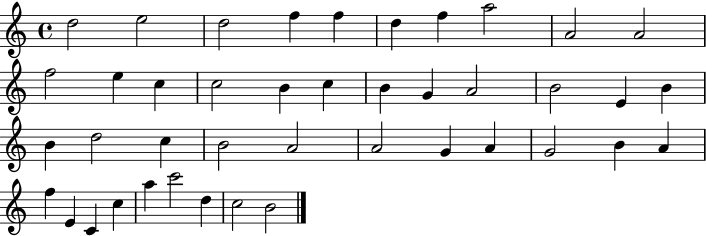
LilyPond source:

{
  \clef treble
  \time 4/4
  \defaultTimeSignature
  \key c \major
  d''2 e''2 | d''2 f''4 f''4 | d''4 f''4 a''2 | a'2 a'2 | \break f''2 e''4 c''4 | c''2 b'4 c''4 | b'4 g'4 a'2 | b'2 e'4 b'4 | \break b'4 d''2 c''4 | b'2 a'2 | a'2 g'4 a'4 | g'2 b'4 a'4 | \break f''4 e'4 c'4 c''4 | a''4 c'''2 d''4 | c''2 b'2 | \bar "|."
}